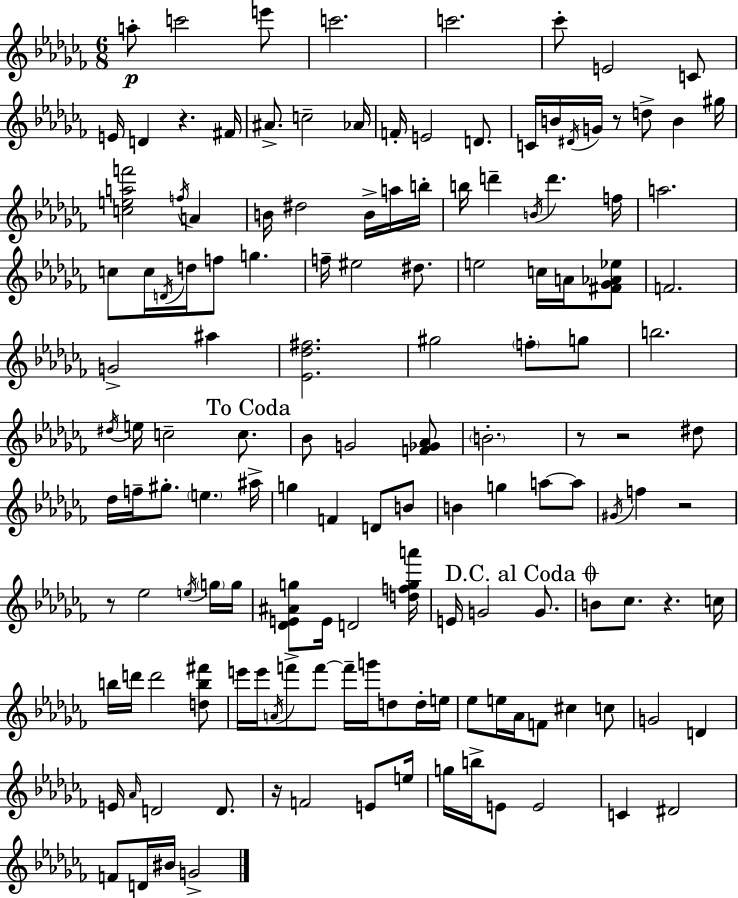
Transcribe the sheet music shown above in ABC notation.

X:1
T:
M:6/8
L:1/8
K:Abm
!p!.=a =c'4 =e' | =c'6 | =c'6 | .c' =E4 =C |
=E/2 =D2 z3 ^F/2 | !accent!^A3/2 !tenuto!=c4 _A/2 | .=F/2 =E4 =D3/2 | =C/2 =B/2 {/^D/2} =G/2 z !accent!=d =B2 ^g/2 |
[=c=e=a=f']4 {/=f/2} =A2 | =B/2 ^d4 !accent!=B/2 =a/2 .=b/2 | =b/2 !tenuto!=d'2 {/=B/2} =d'3 =f/2 | =a6 |
=c =c/2 {/=D/2} =d/2 =f =g3 | !tenuto!=f/2 ^e4 ^d3/2 | =e4 =c/2 =A/2 [^FG_A_e] | =F6 |
!accent!=G4 ^a2 | [Ed^f]6 | ^g4 .=f =g | =b6 |
{/^d/2} =e/2 !tenuto!=c4 =c3/2 "^To Coda"| B =G4 [=F_GA] | .=B6 | z z4 ^d |
d/2 !tenuto!=f/2 .^g3/2 =e3 !accent!^a/2 | =g2 =F2 =D =B | =B2 =g2 =a- =a | {/^G/2} =f2 z4 |
z e4 {/=e/2} =g/2 =g/2 | [D=E^A=g] =E/2 =D4 [=d=f=g=a']/2 | =E/2 =G4 =G3/2 "^D.C. al Coda"| !coda!=B c3/2 z3 =c/2 |
=b/2 =d'/2 =d'4 [=d=b^f'] | =e'/2 =e'/2 {/=A/2} !accent!=f' =f'- !tenuto!=f'/2 =g'/2 =d .=d/2 =e/2 | e =e/2 A/2 =F ^c2 =c | =G4 =D2 |
=E/2 {A/2} =D4 =D3/2 | z/2 =F4 =E =e/2 | =g/2 !accent!=b/2 =E =E4 | =C2 ^D4 |
=F =D/2 ^B/2 !accent!=G4 |]